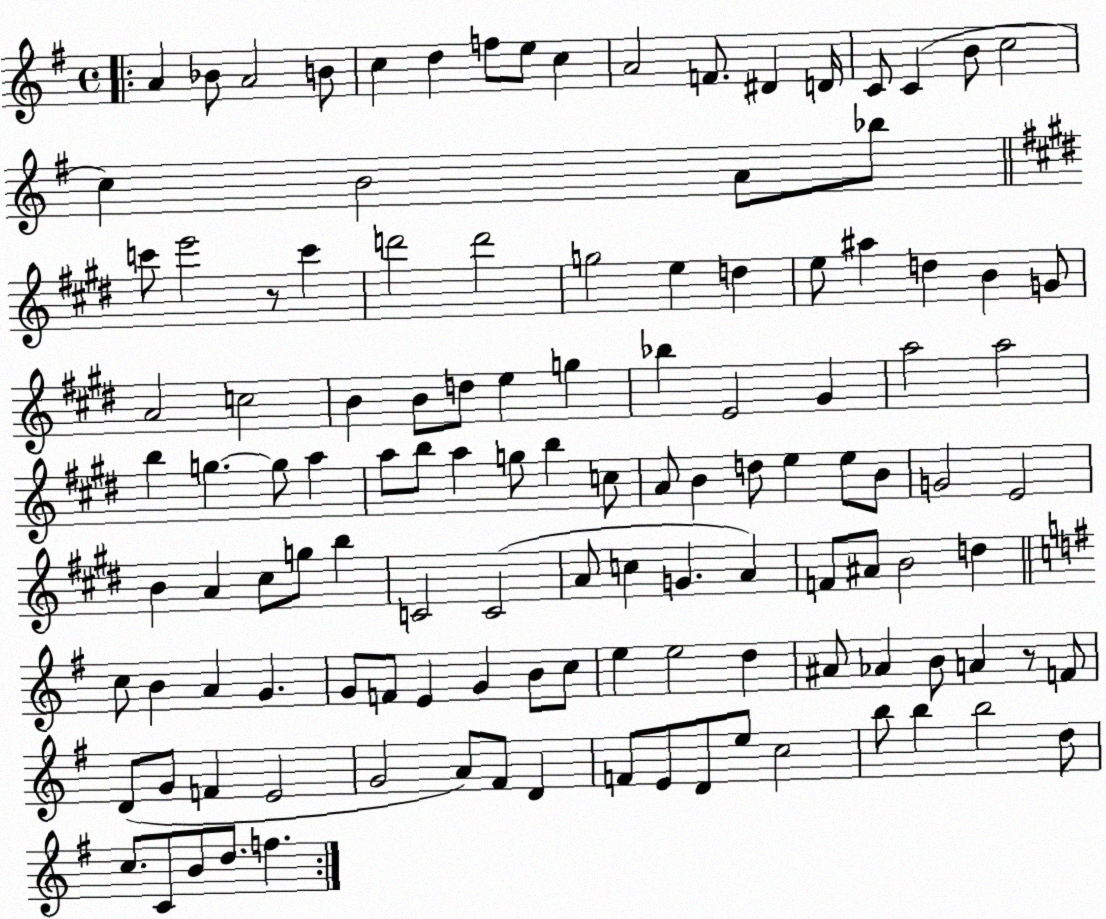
X:1
T:
M:C
L:1/8
K:G
|: A2 _B A4 =B | c2 d2 =f e c2 | A4 =F3/2 ^D2 =D/2 | C (C2 B c4 |
c2) B4 A _b ||
K:E
=c' e'4 z =c'2 | =d'4 =d'4 | =g4 e2 =d2 | e ^a2 =d2 B2 =G |
A4 =c4 | B2 B =d e2 =g2 | _b2 E4 G2 | a4 a4 |
b2 =g3- =g a2 | a b a2 =g b2 =c | A B2 =d e2 e B | =G4 E4 |
B2 A2 c =g b2 | =C4 (=C4 | A =c2 =G3 A2) | =F ^A B4 =d2 ||
K:G
c B2 A2 G3 | G =F E2 G2 B c | e2 e4 d2 | ^A _A2 B =A2 z =F |
(D G =F2 E4 | G4 A) F D2 | =F E D e c4 | b b2 b4 d |
c3/2 C B d3/2 =f3 :|